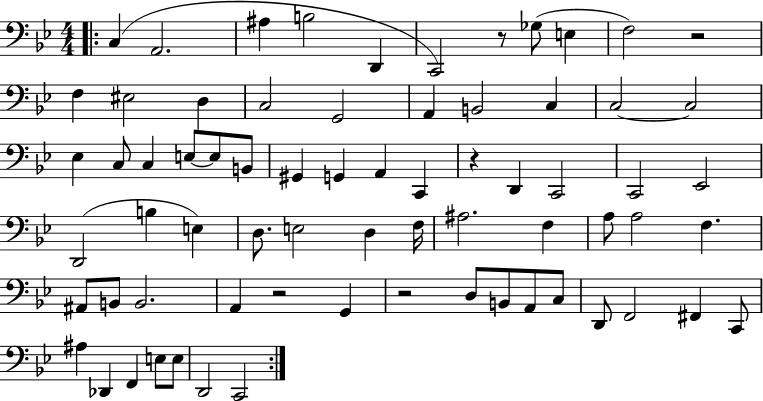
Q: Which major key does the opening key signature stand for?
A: Bb major